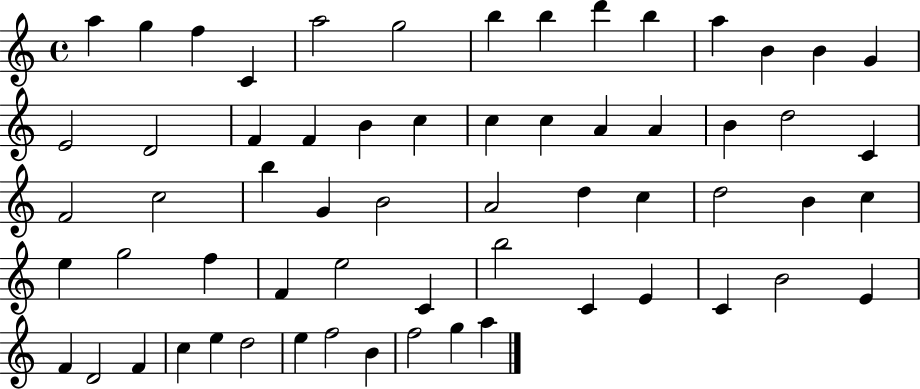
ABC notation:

X:1
T:
M:C
L:1/8
K:C
a2 g2 f2 C2 | a4 g4 | b2 b2 d'2 b2 | a2 B2 B2 G2 |
E4 D4 | F2 F2 B2 c2 | c2 c2 A2 A2 | B2 d4 C2 |
F4 c4 | b2 G2 B4 | A4 d2 c2 | d4 B2 c2 |
e2 g4 f2 | F2 e4 C2 | b4 C2 E2 | C2 B4 E2 |
F2 D4 F2 | c2 e2 d4 | e2 f4 B2 | f4 g2 a2 |]